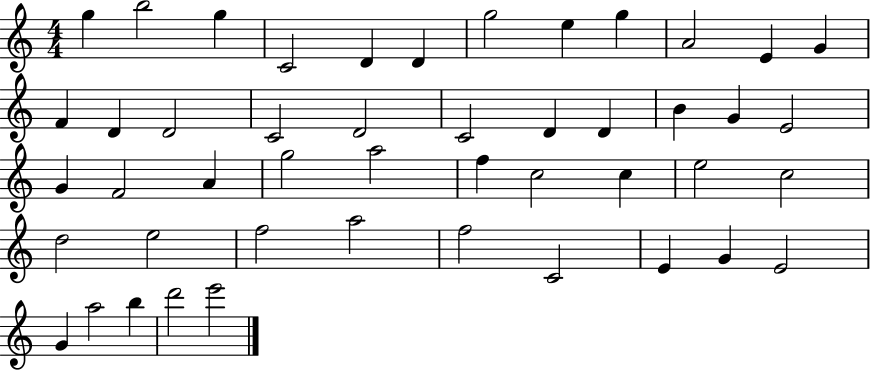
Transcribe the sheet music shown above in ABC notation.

X:1
T:
M:4/4
L:1/8
K:C
g2 b4 g2 | C4 D2 D2 | g4 e2 g2 | A4 E2 G2 |
F2 D2 D4 | C4 D4 | C4 D2 D2 | B2 G2 E4 |
G2 F4 A2 | g4 a4 | f2 c4 c2 | e4 c4 |
d4 e4 | f4 a4 | f4 C4 | E2 G2 E4 |
G2 a4 b2 | d'4 e'4 |]